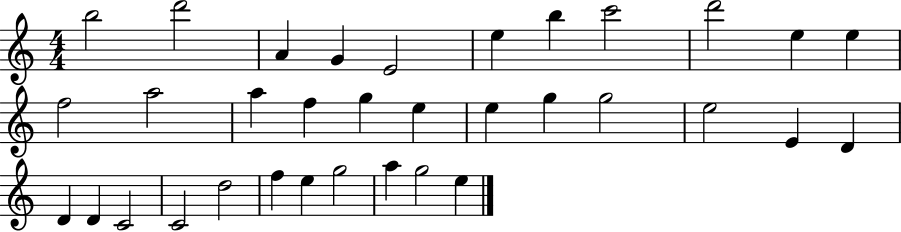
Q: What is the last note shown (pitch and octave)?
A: E5